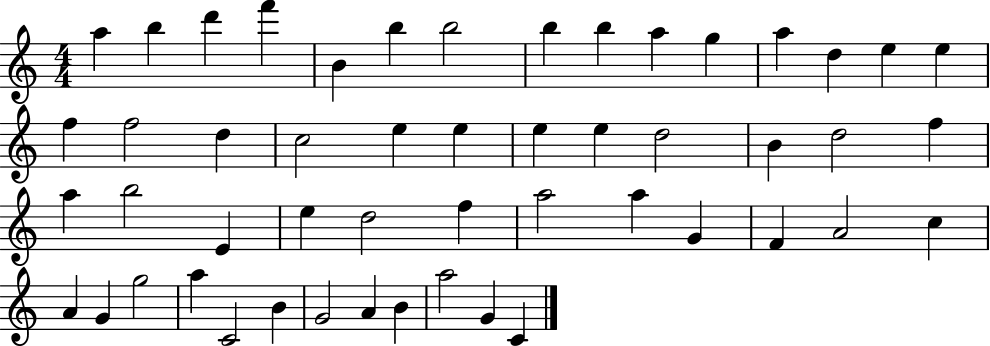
X:1
T:
M:4/4
L:1/8
K:C
a2 b2 d'2 f'2 | B2 b2 b4 | b2 b2 a2 g2 | a2 d2 e2 e2 |
f2 f4 d2 | c4 e2 e2 | e2 e2 d4 | B2 d4 f2 |
a2 b4 E2 | e2 d4 f2 | a4 a2 G2 | F2 A4 c2 |
A2 G2 g4 | a2 C4 B2 | G4 A2 B2 | a4 G2 C2 |]